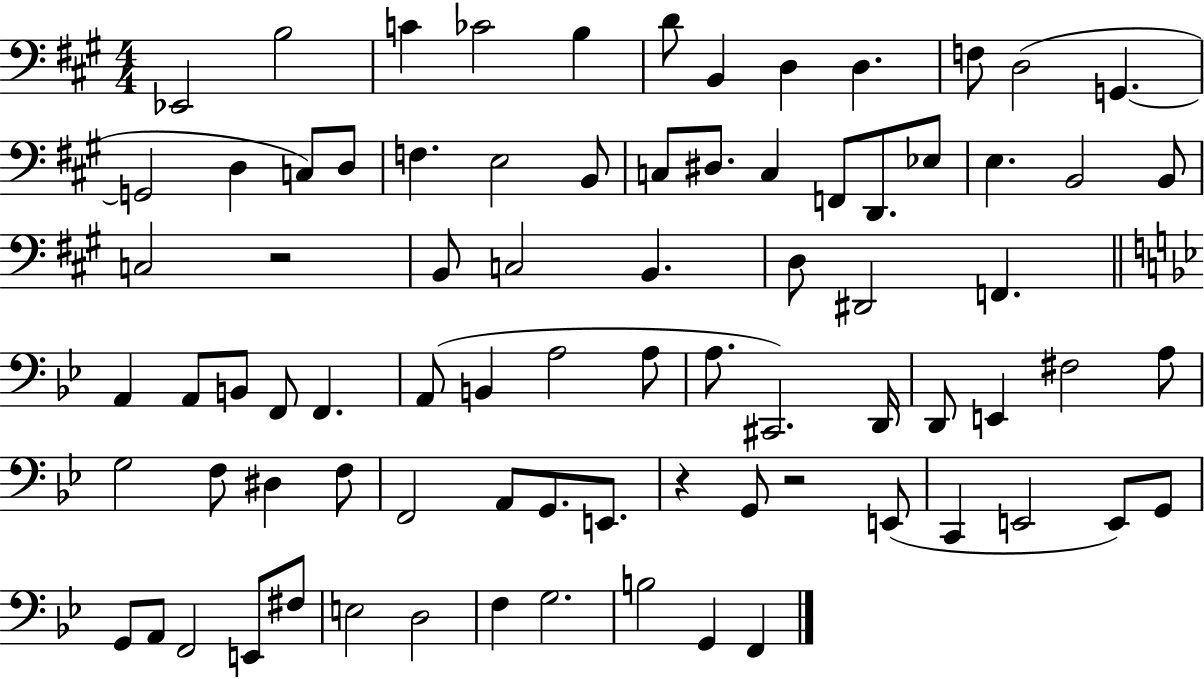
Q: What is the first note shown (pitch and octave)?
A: Eb2